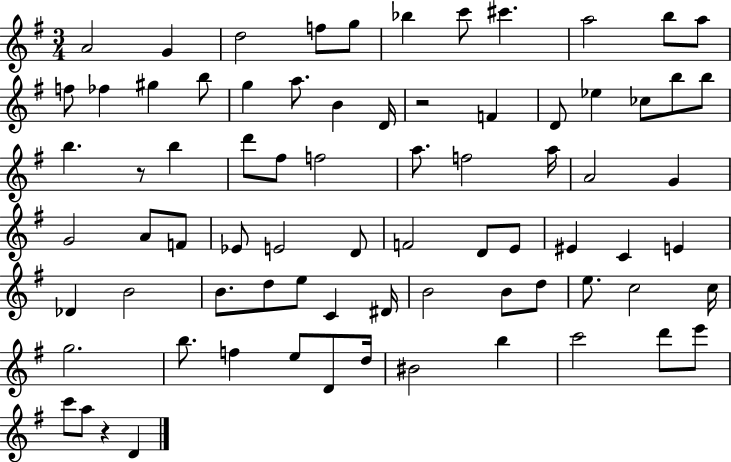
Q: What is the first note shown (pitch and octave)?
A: A4